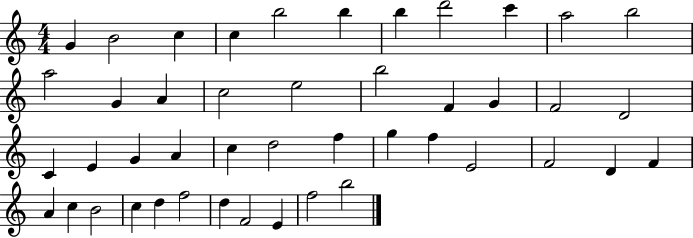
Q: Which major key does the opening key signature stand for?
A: C major